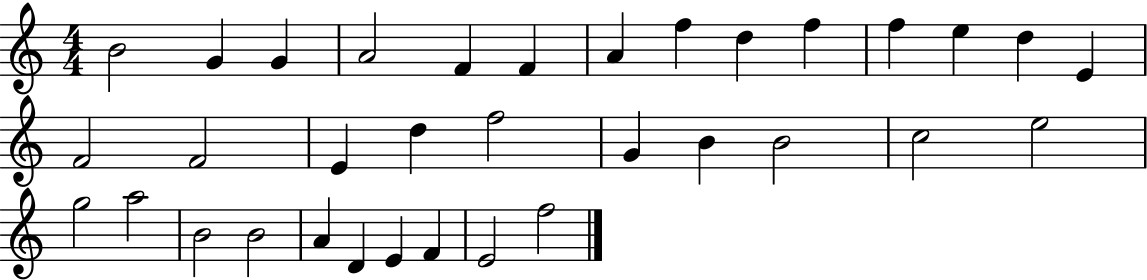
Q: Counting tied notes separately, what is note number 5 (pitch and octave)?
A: F4